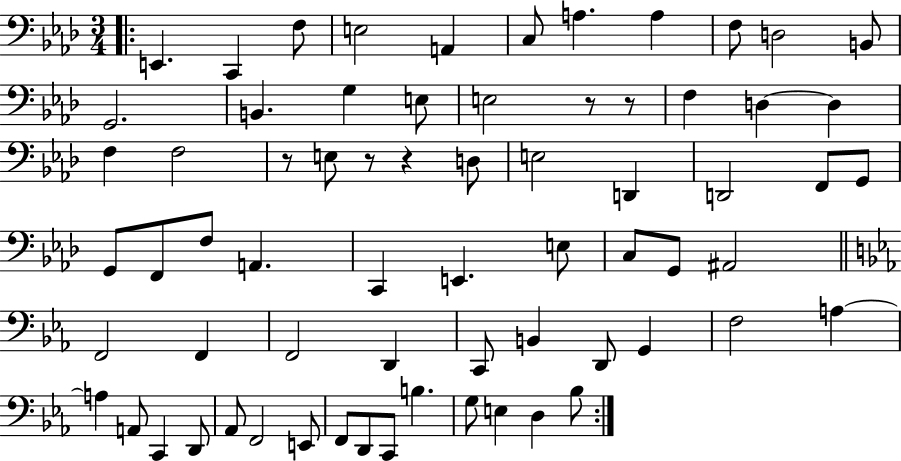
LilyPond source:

{
  \clef bass
  \numericTimeSignature
  \time 3/4
  \key aes \major
  \repeat volta 2 { \bar ".|:" e,4. c,4 f8 | e2 a,4 | c8 a4. a4 | f8 d2 b,8 | \break g,2. | b,4. g4 e8 | e2 r8 r8 | f4 d4~ d4 | \break f4 f2 | r8 e8 r8 r4 d8 | e2 d,4 | d,2 f,8 g,8 | \break g,8 f,8 f8 a,4. | c,4 e,4. e8 | c8 g,8 ais,2 | \bar "||" \break \key ees \major f,2 f,4 | f,2 d,4 | c,8 b,4 d,8 g,4 | f2 a4~ | \break a4 a,8 c,4 d,8 | aes,8 f,2 e,8 | f,8 d,8 c,8 b4. | g8 e4 d4 bes8 | \break }
}